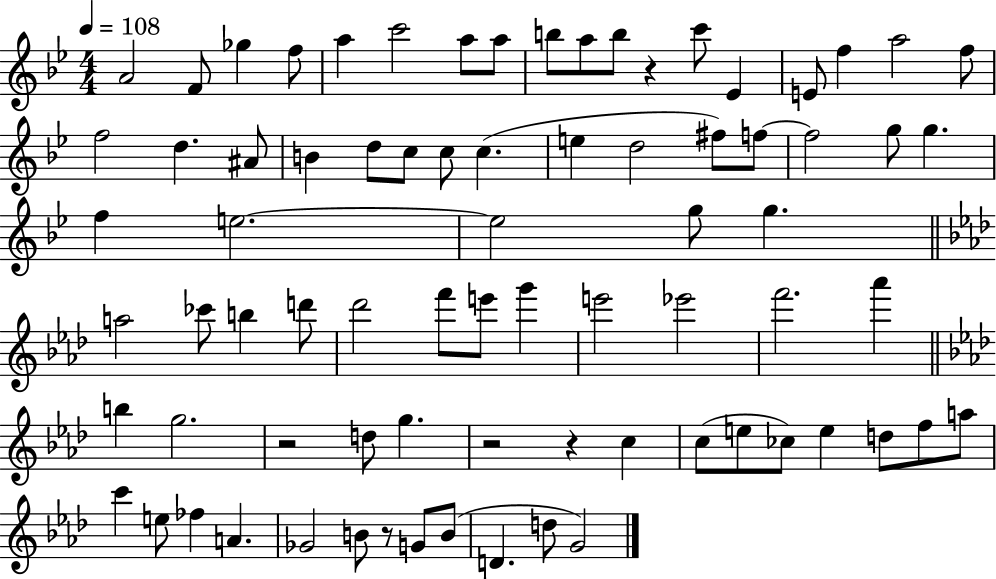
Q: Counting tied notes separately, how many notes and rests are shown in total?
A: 77